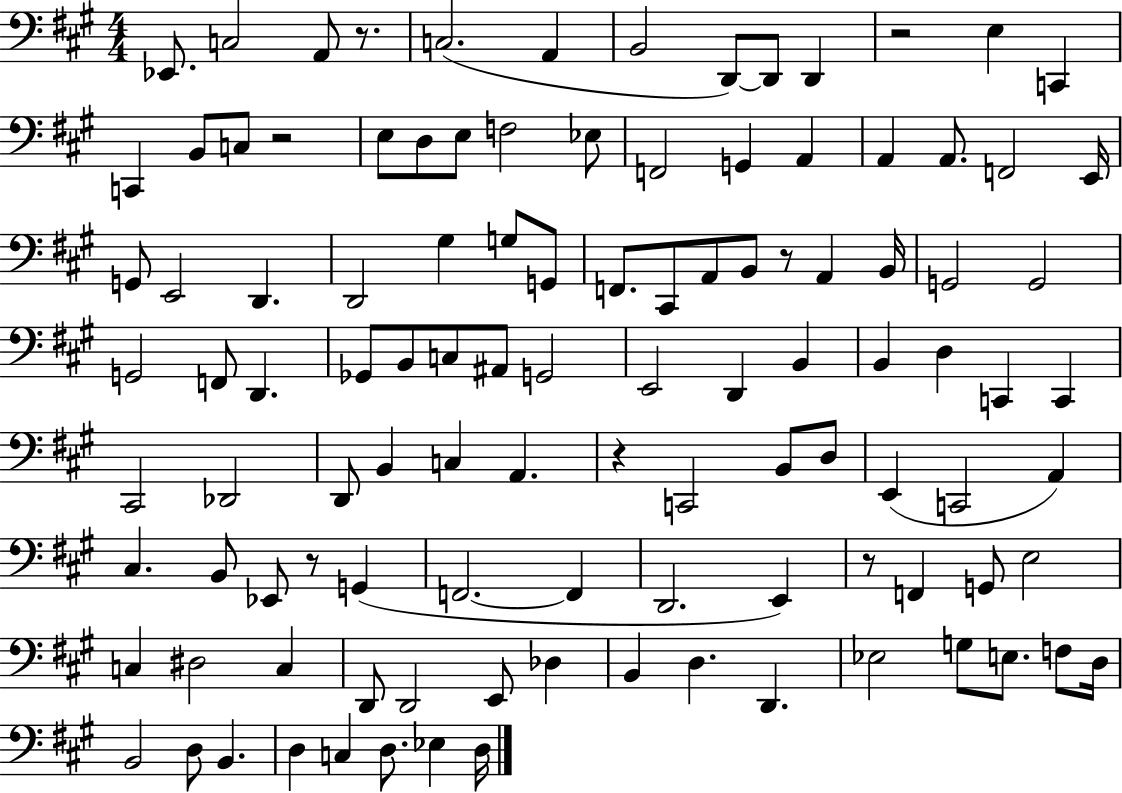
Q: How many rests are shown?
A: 7